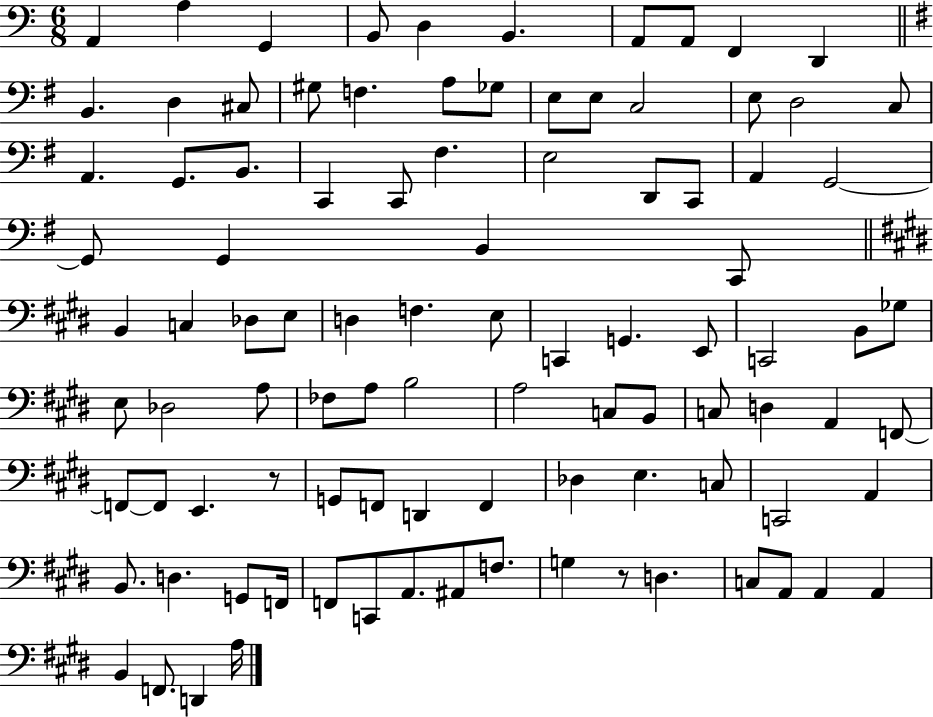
A2/q A3/q G2/q B2/e D3/q B2/q. A2/e A2/e F2/q D2/q B2/q. D3/q C#3/e G#3/e F3/q. A3/e Gb3/e E3/e E3/e C3/h E3/e D3/h C3/e A2/q. G2/e. B2/e. C2/q C2/e F#3/q. E3/h D2/e C2/e A2/q G2/h G2/e G2/q B2/q C2/e B2/q C3/q Db3/e E3/e D3/q F3/q. E3/e C2/q G2/q. E2/e C2/h B2/e Gb3/e E3/e Db3/h A3/e Fb3/e A3/e B3/h A3/h C3/e B2/e C3/e D3/q A2/q F2/e F2/e F2/e E2/q. R/e G2/e F2/e D2/q F2/q Db3/q E3/q. C3/e C2/h A2/q B2/e. D3/q. G2/e F2/s F2/e C2/e A2/e. A#2/e F3/e. G3/q R/e D3/q. C3/e A2/e A2/q A2/q B2/q F2/e. D2/q A3/s